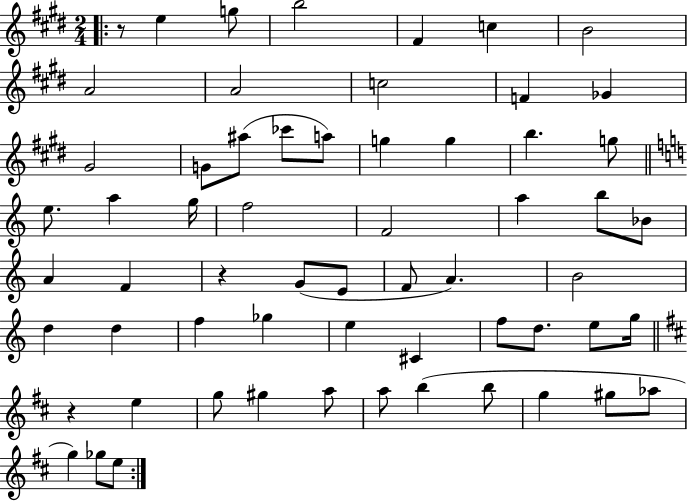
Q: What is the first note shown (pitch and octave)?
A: E5